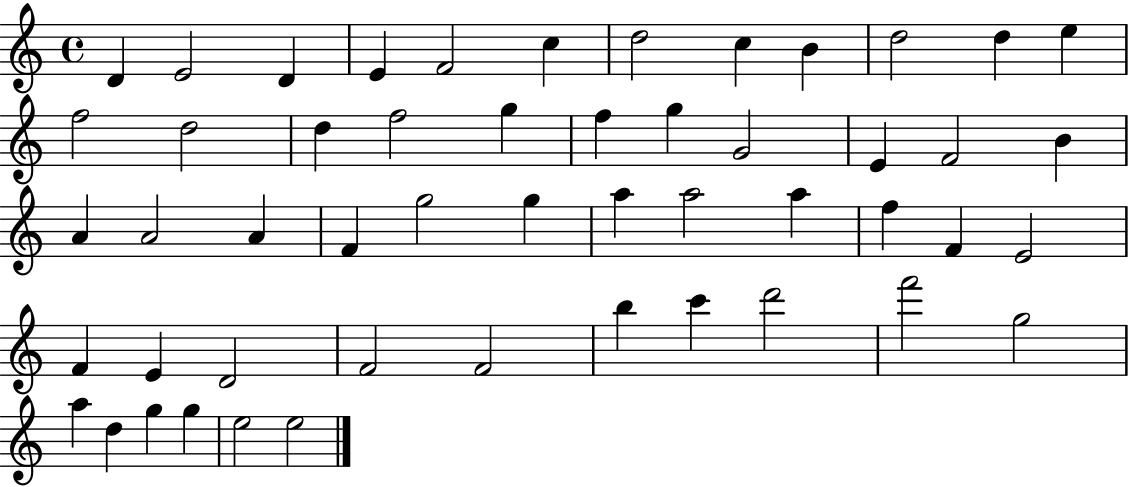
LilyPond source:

{
  \clef treble
  \time 4/4
  \defaultTimeSignature
  \key c \major
  d'4 e'2 d'4 | e'4 f'2 c''4 | d''2 c''4 b'4 | d''2 d''4 e''4 | \break f''2 d''2 | d''4 f''2 g''4 | f''4 g''4 g'2 | e'4 f'2 b'4 | \break a'4 a'2 a'4 | f'4 g''2 g''4 | a''4 a''2 a''4 | f''4 f'4 e'2 | \break f'4 e'4 d'2 | f'2 f'2 | b''4 c'''4 d'''2 | f'''2 g''2 | \break a''4 d''4 g''4 g''4 | e''2 e''2 | \bar "|."
}